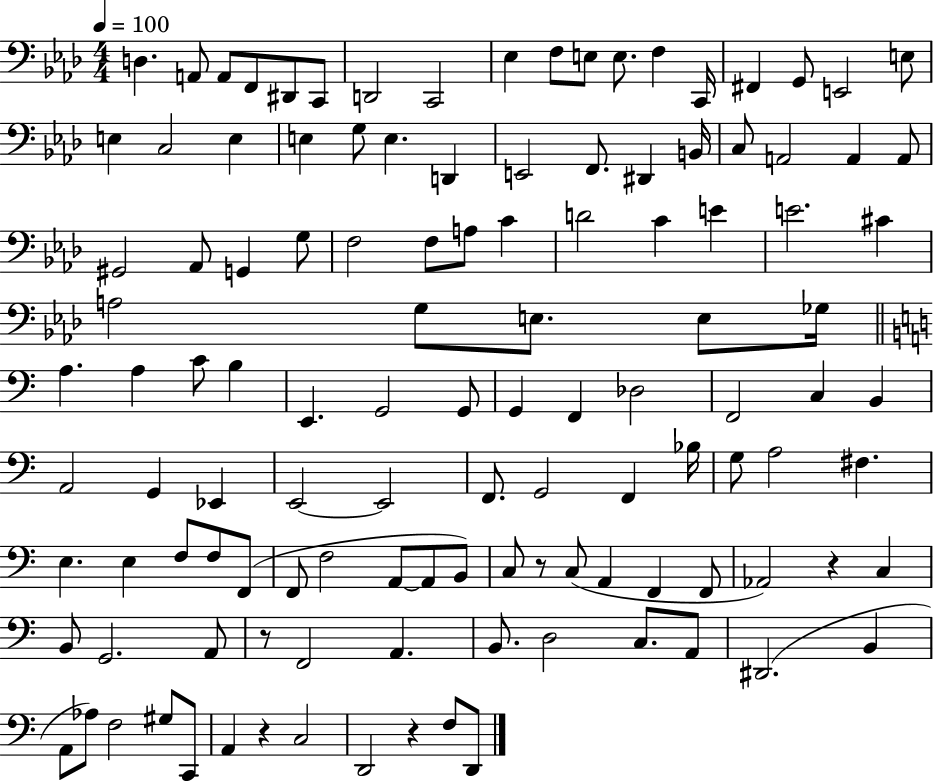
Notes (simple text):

D3/q. A2/e A2/e F2/e D#2/e C2/e D2/h C2/h Eb3/q F3/e E3/e E3/e. F3/q C2/s F#2/q G2/e E2/h E3/e E3/q C3/h E3/q E3/q G3/e E3/q. D2/q E2/h F2/e. D#2/q B2/s C3/e A2/h A2/q A2/e G#2/h Ab2/e G2/q G3/e F3/h F3/e A3/e C4/q D4/h C4/q E4/q E4/h. C#4/q A3/h G3/e E3/e. E3/e Gb3/s A3/q. A3/q C4/e B3/q E2/q. G2/h G2/e G2/q F2/q Db3/h F2/h C3/q B2/q A2/h G2/q Eb2/q E2/h E2/h F2/e. G2/h F2/q Bb3/s G3/e A3/h F#3/q. E3/q. E3/q F3/e F3/e F2/e F2/e F3/h A2/e A2/e B2/e C3/e R/e C3/e A2/q F2/q F2/e Ab2/h R/q C3/q B2/e G2/h. A2/e R/e F2/h A2/q. B2/e. D3/h C3/e. A2/e D#2/h. B2/q A2/e Ab3/e F3/h G#3/e C2/e A2/q R/q C3/h D2/h R/q F3/e D2/e